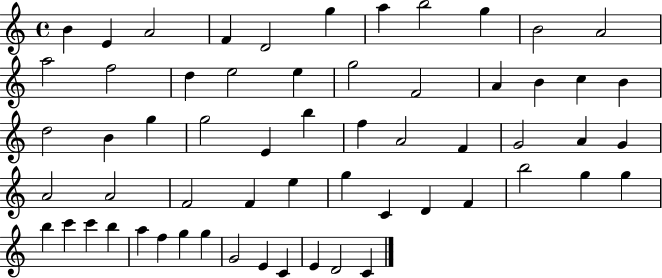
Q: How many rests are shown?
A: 0